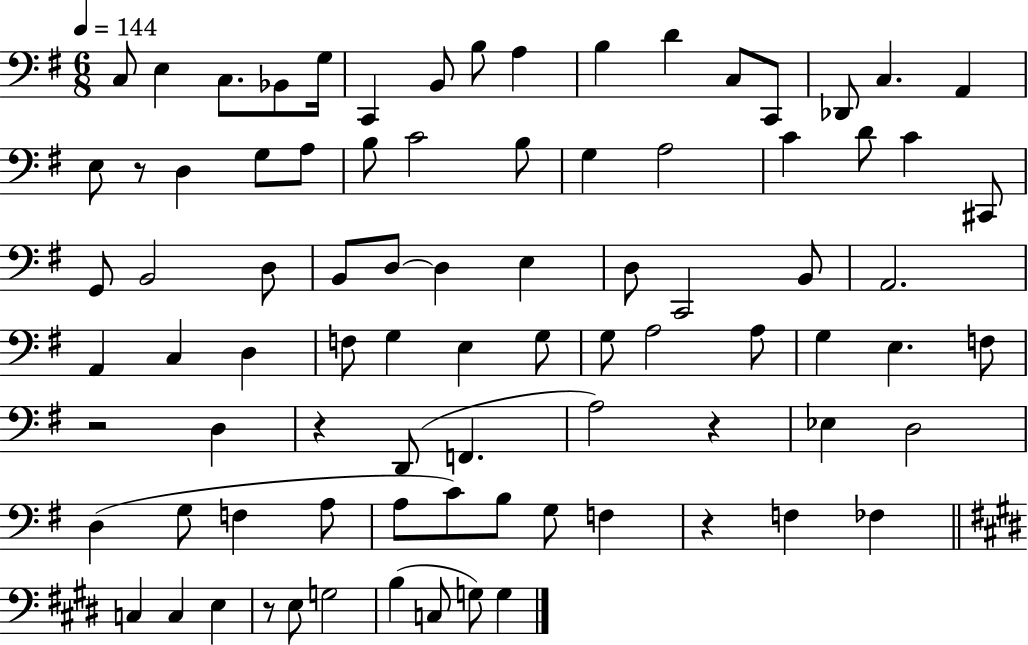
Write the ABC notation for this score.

X:1
T:
M:6/8
L:1/8
Q:1/4=144
K:G clef=bass
C, E,2 C,3/2 _B,, G,/2 | C,,2 B,, B, A,2 | B,2 D2 C, C,, | _D,, C,3 A,,2 |
E, z D,2 G, A, | B, C4 B, | G,2 A,4 | C2 D C2 ^C,, |
G,, B,,4 D, | B,, D,- D,2 E,2 | D, C,,4 B,, | A,,6 |
A,,2 C,2 D,2 | =F, G,2 E,2 G, | G, A,4 A, | G,2 E,3 =F, |
z4 D,2 | z2 (D,, =F,,3 | A,4) z2 | _E,2 D,4 |
(D,2 G, =F,2 A, | A, C) B, G, =F,2 | z2 =F,2 _F,2 ||
K:E clef=bass
=C,2 =C,2 E,2 | z E, =G,4 | (B,2 =C, =G,) =G,2 |]